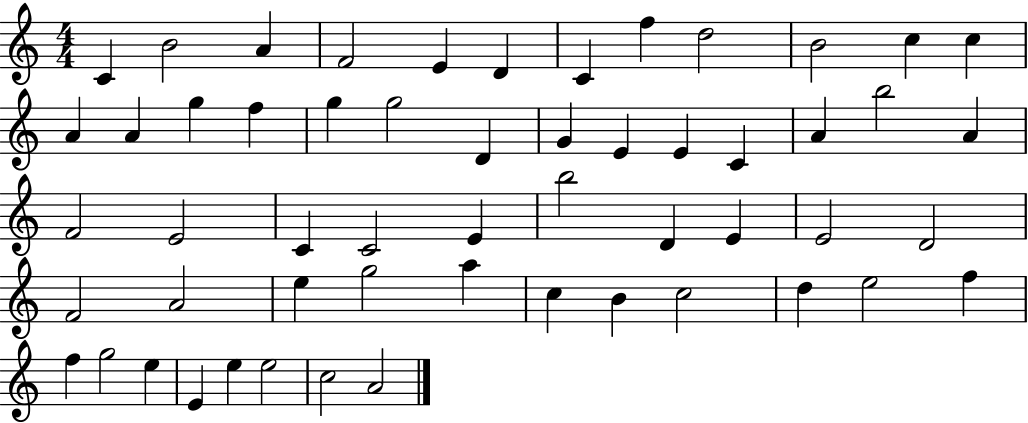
X:1
T:
M:4/4
L:1/8
K:C
C2 B4 A2 | F4 E2 D2 | C2 f2 d4 | B4 c2 c2 |
A2 A2 g2 f2 | g2 g4 D2 | G2 E2 E2 C2 | A2 b4 A2 |
F4 E4 | C2 C4 E2 | b4 D2 E2 | E4 D4 |
F4 A4 | e2 g4 a2 | c2 B2 c4 | d2 e4 f2 |
f2 g4 e2 | E2 e2 e4 | c4 A4 |]